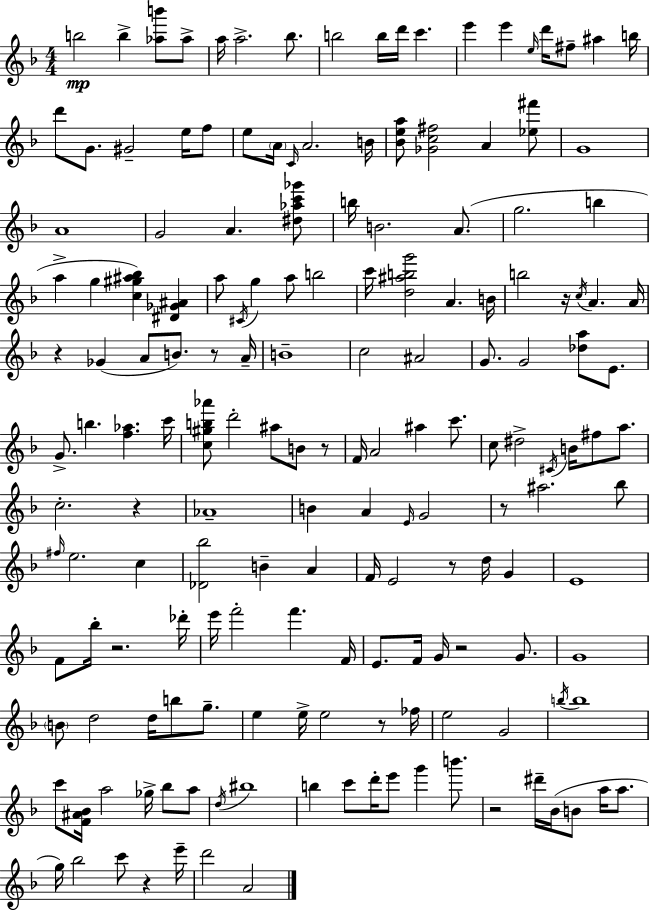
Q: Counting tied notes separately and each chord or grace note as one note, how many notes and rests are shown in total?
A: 169